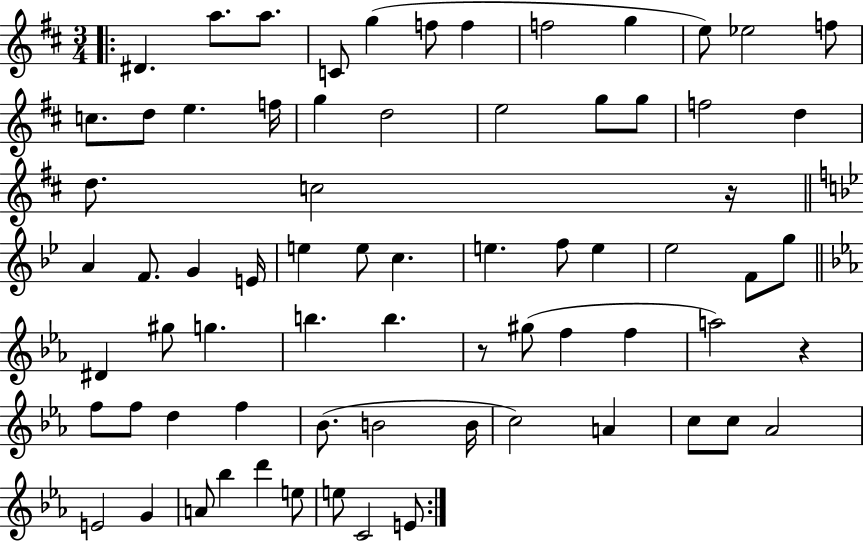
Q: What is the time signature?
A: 3/4